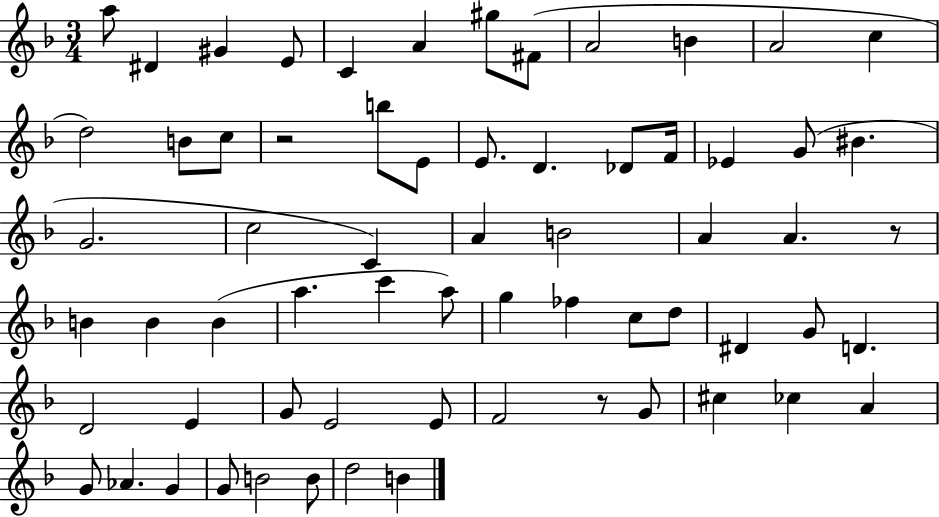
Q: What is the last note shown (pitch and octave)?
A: B4